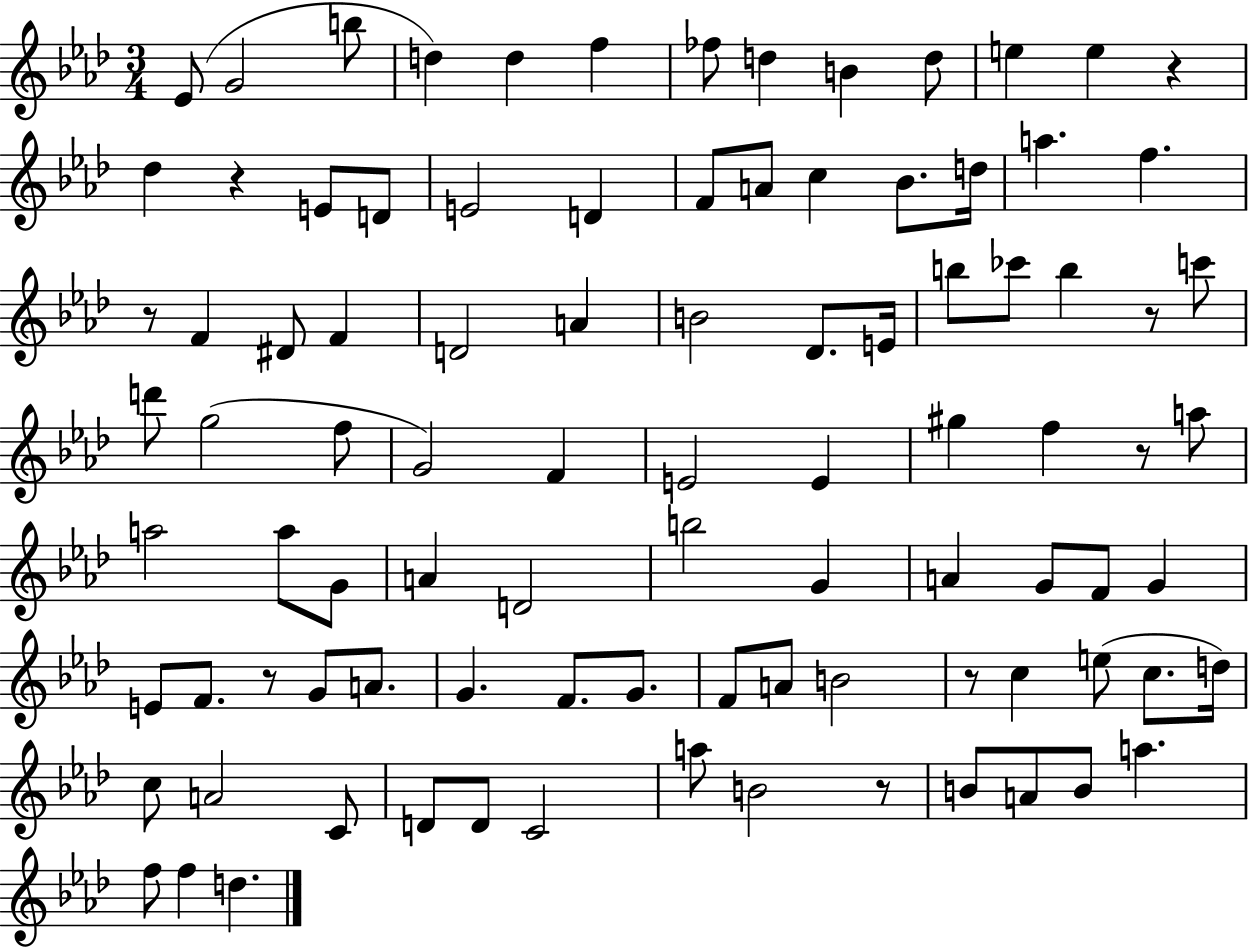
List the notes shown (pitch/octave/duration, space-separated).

Eb4/e G4/h B5/e D5/q D5/q F5/q Fb5/e D5/q B4/q D5/e E5/q E5/q R/q Db5/q R/q E4/e D4/e E4/h D4/q F4/e A4/e C5/q Bb4/e. D5/s A5/q. F5/q. R/e F4/q D#4/e F4/q D4/h A4/q B4/h Db4/e. E4/s B5/e Cb6/e B5/q R/e C6/e D6/e G5/h F5/e G4/h F4/q E4/h E4/q G#5/q F5/q R/e A5/e A5/h A5/e G4/e A4/q D4/h B5/h G4/q A4/q G4/e F4/e G4/q E4/e F4/e. R/e G4/e A4/e. G4/q. F4/e. G4/e. F4/e A4/e B4/h R/e C5/q E5/e C5/e. D5/s C5/e A4/h C4/e D4/e D4/e C4/h A5/e B4/h R/e B4/e A4/e B4/e A5/q. F5/e F5/q D5/q.